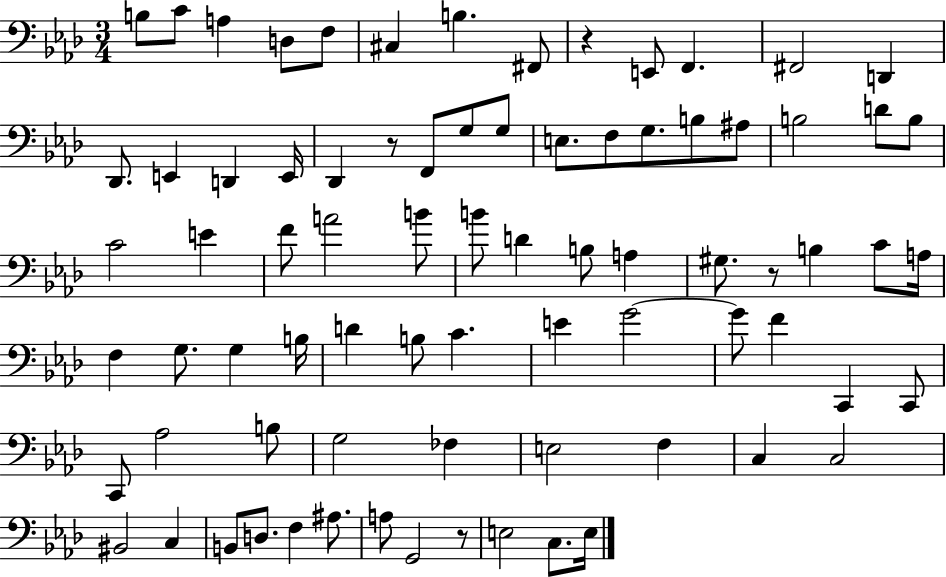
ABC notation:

X:1
T:
M:3/4
L:1/8
K:Ab clef=bass
=B, C =A,2 =D, F, | ^C,2 =B,3 ^F,, | z2 =E,, F,,3 | ^F,,4 =D,,2 |
D,,3/2 =E,,2 =D,,2 =E,,/2 | D,,2 z F,, G, G, | =E,3/2 F, G,3/2 =B, ^A, | =B,4 =D =B, |
C4 =E2 | F =A4 =B | =B =D2 =B, =A,2 | ^G,3/2 z =B,2 C =A,/2 |
F,2 G,3/2 G,2 =B,/2 | =D2 =B, C3 | =E2 G4- | G F2 C,,2 C,, |
C,, A,4 =B, | G,4 _F,2 | =E,4 F,2 | C,2 C,4 |
^B,,4 C,2 | =B,, =D,3/2 F,2 ^A,3/2 | =A, G,,4 z | =E,4 C,3/2 =E,/2 |]